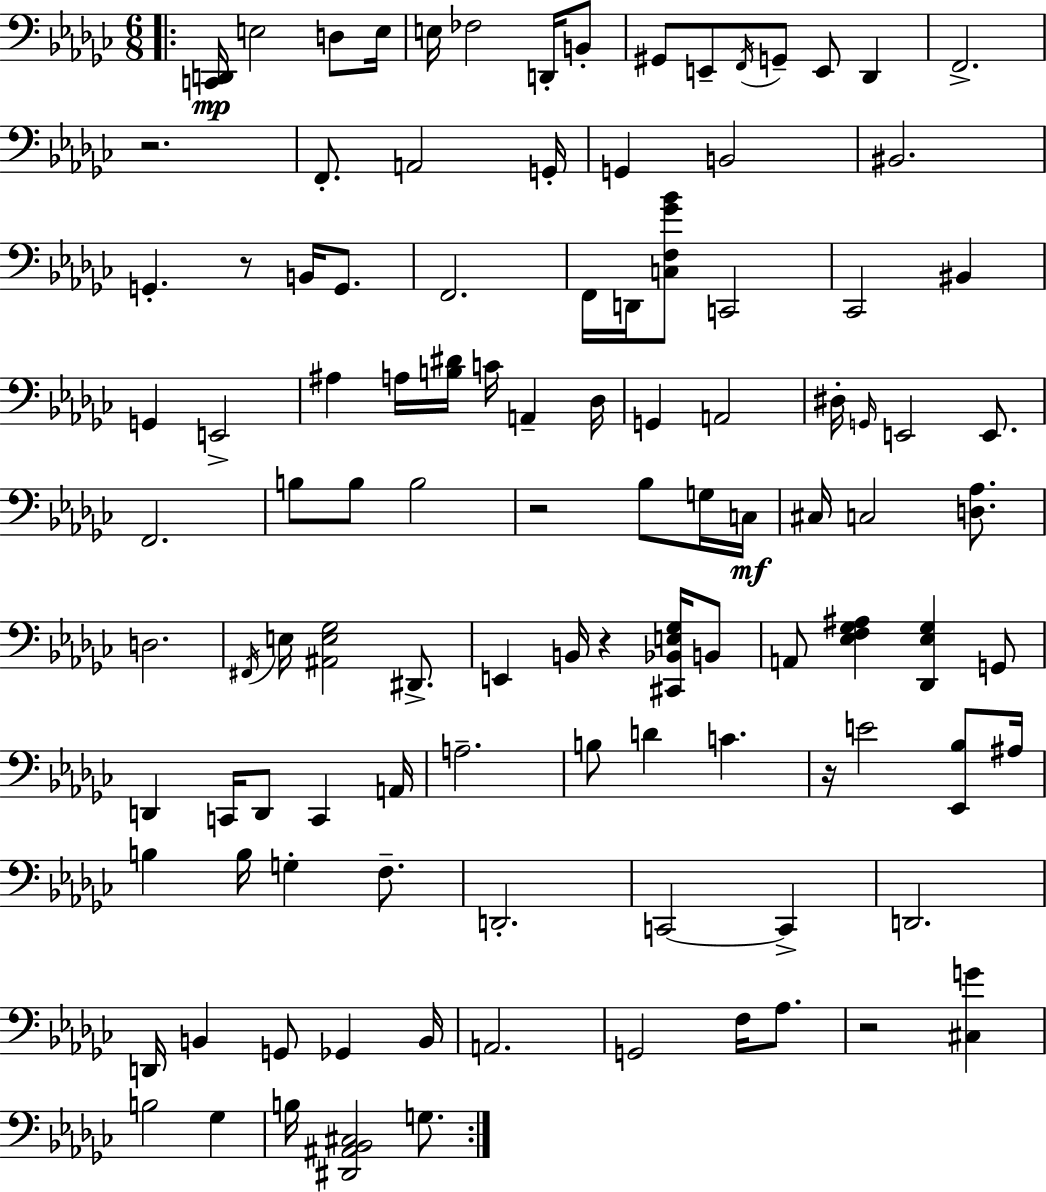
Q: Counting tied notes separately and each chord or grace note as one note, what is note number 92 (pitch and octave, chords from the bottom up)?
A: Gb2